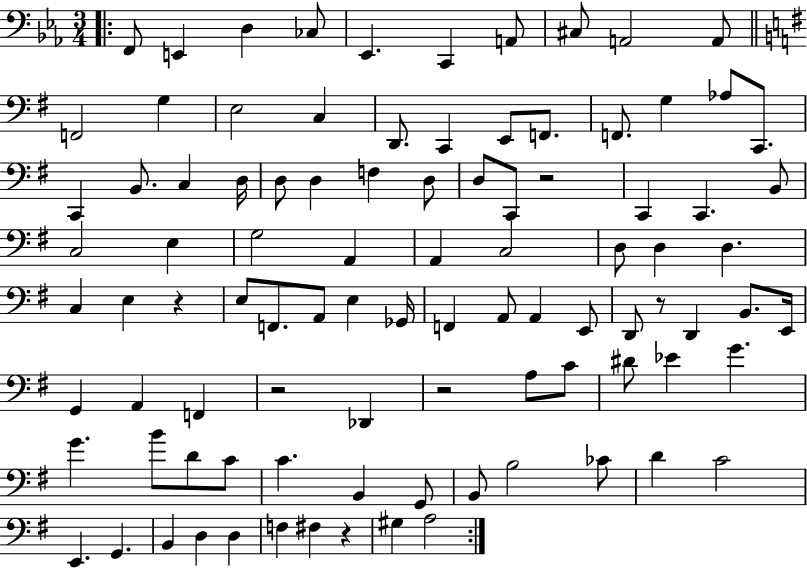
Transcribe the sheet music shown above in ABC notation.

X:1
T:
M:3/4
L:1/8
K:Eb clef=bass
|: F,, =E,,2 D,2 _C, | E,,3 C,,2 =A,, | ^C, =A,,4 =A,, ||
K:G clef=bass
=F,,4 G,2 | E,4 C,2 | D,,3/2 C,,2 E,, =F,,3/2 | =F,,3/2 G,2 _A, C,,3/2 |
C,,2 B,,3/2 C,2 D,/2 | D, D,2 =F,2 D, | D, C,, z4 | C,,2 C,,3 B,, |
C,4 E,2 | G,4 A,,2 | A,,2 C,4 | D, D,2 D,3 |
C,2 E,2 z2 | E, =F,,3/2 A,, E,2 _G,,/2 | =F,,2 A,, A,,2 E,, | D,, z D,,2 B,,3/2 E,,/2 |
G,,2 A,,2 =F,,2 | z4 _D,,2 | z4 A, C | ^D _E2 G3 |
G3 B D C | C3 B,,2 G,, | B,, B,4 _C | D2 C4 |
E,,3 G,,3 | B,,2 D,2 D,2 | =F,2 ^F,2 z2 | ^G,2 A,4 :|